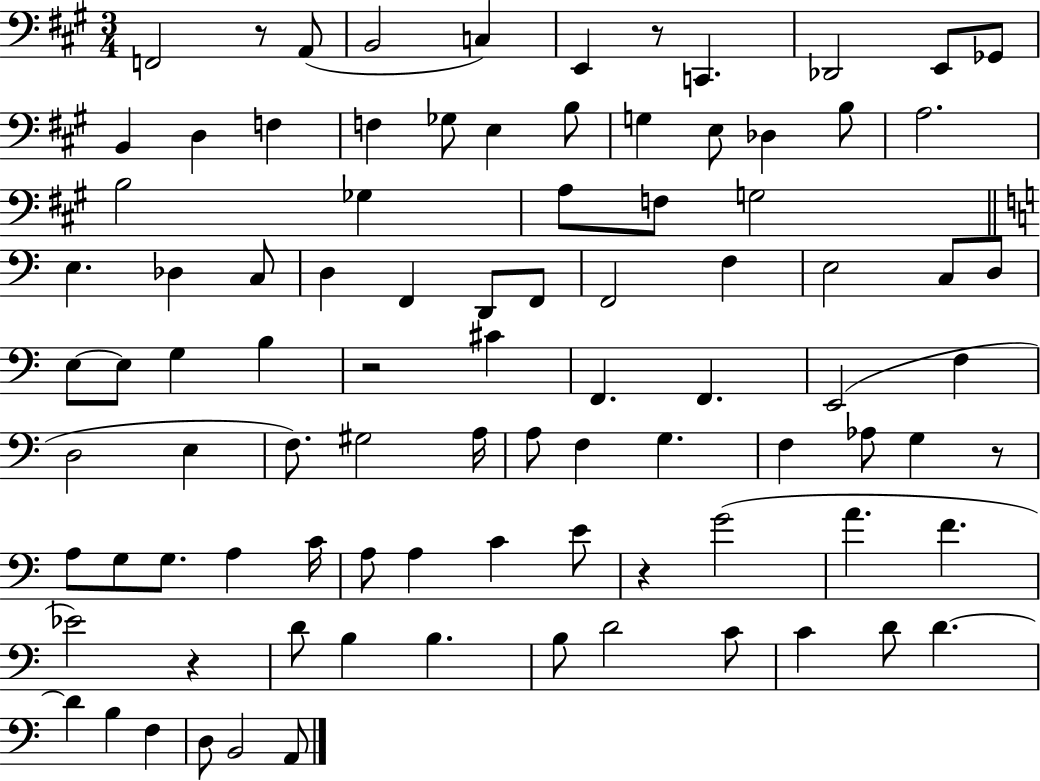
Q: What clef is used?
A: bass